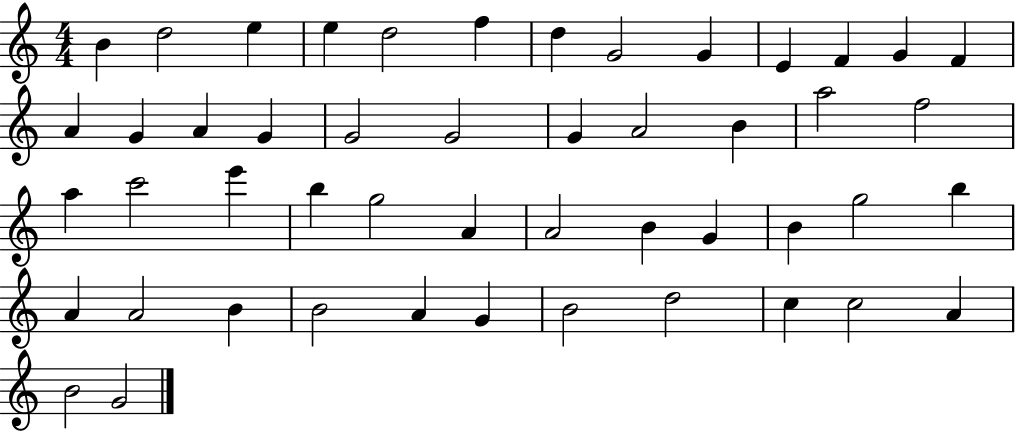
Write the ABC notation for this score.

X:1
T:
M:4/4
L:1/8
K:C
B2 d4 e2 | e2 d4 f2 | d2 G4 G2 | E2 F2 G2 F2 |
A2 G2 A2 G2 | G4 G4 | G2 A4 B2 | a4 f4 |
a2 c'4 e'2 | b2 g4 A2 | A4 B2 G2 | B2 g4 b2 |
A2 A4 B2 | B4 A2 G2 | B4 d4 | c2 c4 A2 |
B4 G4 |]